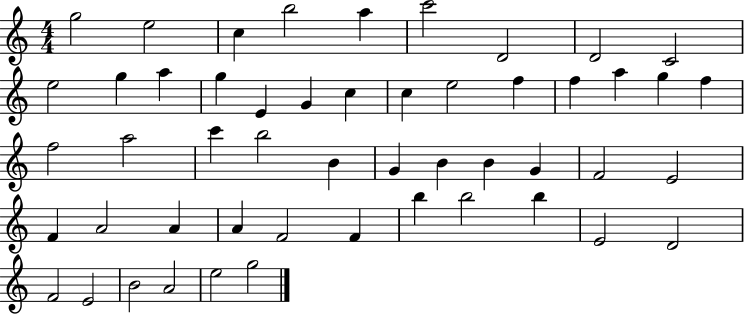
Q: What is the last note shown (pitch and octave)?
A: G5